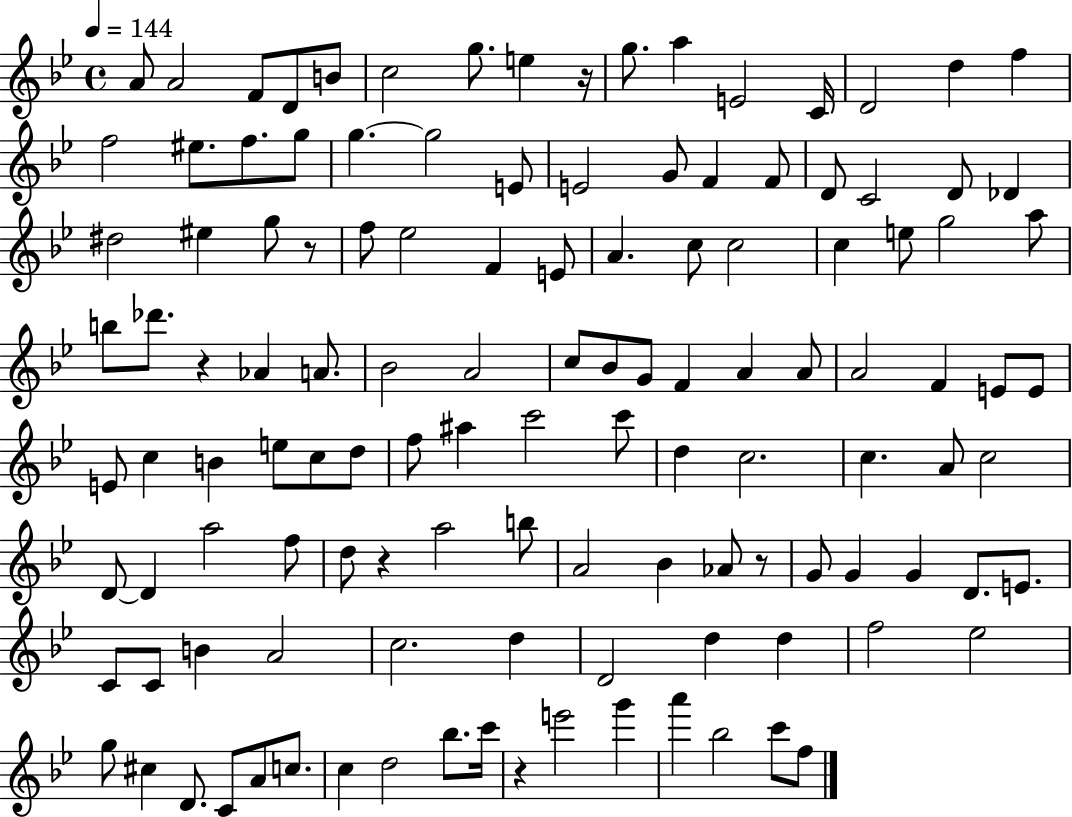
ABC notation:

X:1
T:
M:C
L:1/8
Q:1/4=144
K:Bb
A A4 F D =B | c4 g3/2 =e2 z/2 | g3/2 a2 =E4 C/2 | D4 d2 f2 |
f4 ^e3/2 f3/2 g | g3- g4 =E | =E4 G F2 F | D C4 D _D2 |
^d4 ^e2 g z | f e4 F2 =E | A3 c c4 | c2 =e g4 a |
=b _d'3/2 z2 _A2 =A3/2 | B4 A4 | c B G F2 A2 A | A4 F2 =E =E |
=E c2 =B2 =e c d | f ^a2 c'4 c' | d2 c6 | c3 A c4 |
D- D2 a4 f | d z2 a4 =b | A4 B2 _A z | G G2 G2 D3/2 =E3/2 |
C C =B2 A4 | c6 d2 | D4 d2 d2 | f4 e4 |
g ^c2 D3/2 =C A =c3/2 | c2 d4 b3/2 c'/2 | z2 =e'4 g'2 | a'2 b4 c' f |]